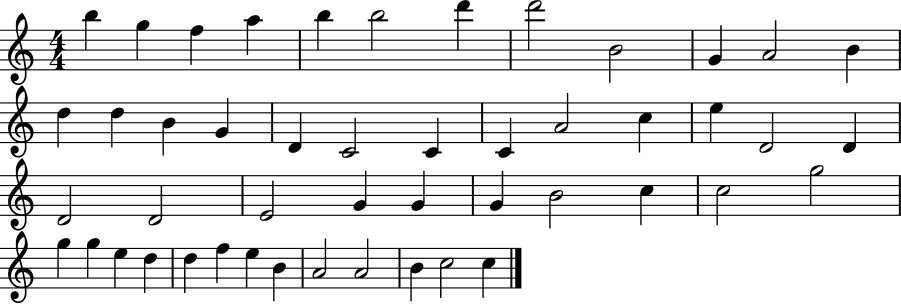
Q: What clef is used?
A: treble